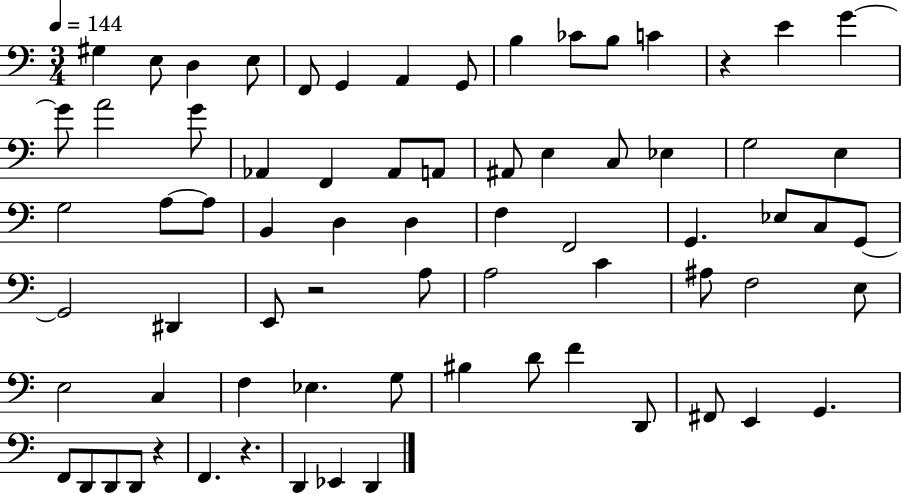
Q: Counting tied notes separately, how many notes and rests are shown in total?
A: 72